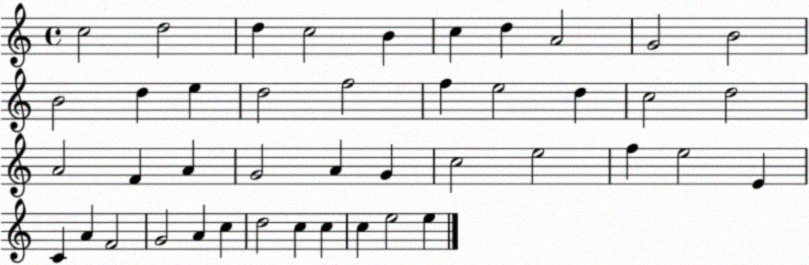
X:1
T:
M:C
L:1/8
K:C
c4 d4 | d2 c4 B2 | c2 d2 A4 | G4 B4 |
B4 d2 e2 | d4 f4 | f2 e4 d2 | c4 d4 |
A4 F2 A2 | G4 A2 G2 | c4 e4 | f2 e4 E2 |
C2 A2 F4 | G4 A2 c2 | d4 c2 c2 | c2 e4 e2 |]